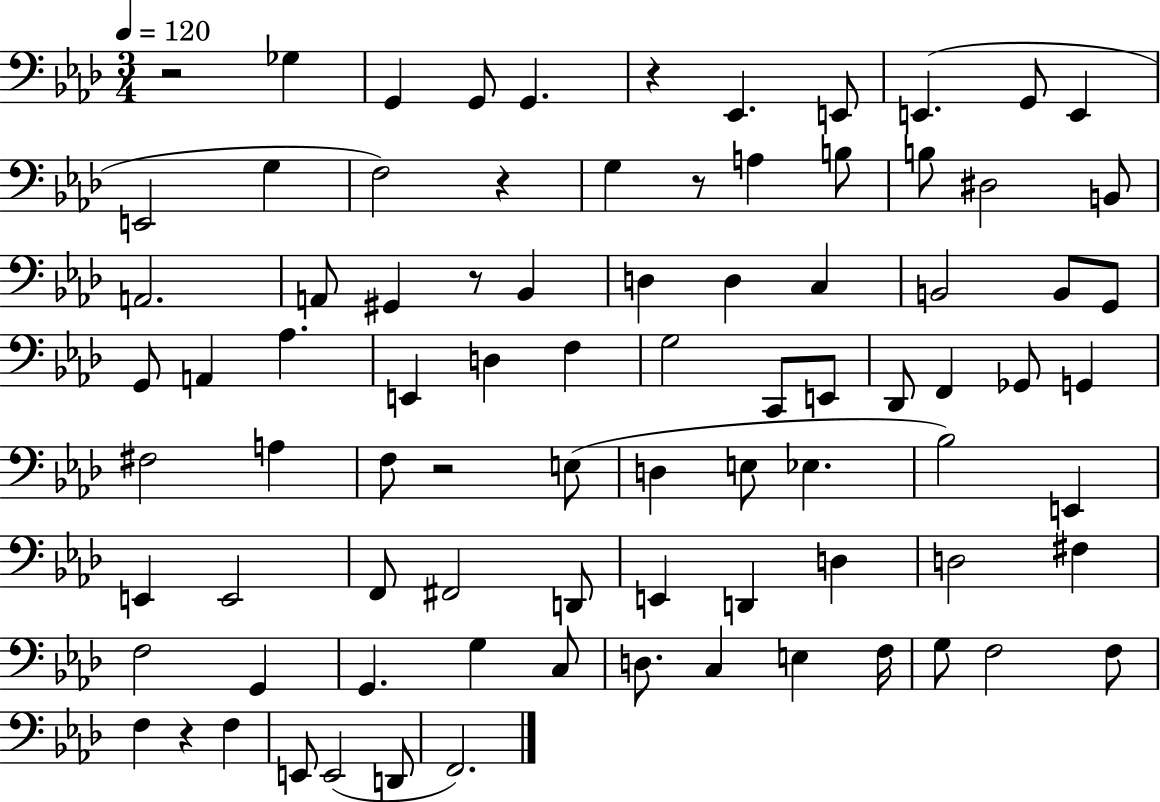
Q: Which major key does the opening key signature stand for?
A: Ab major